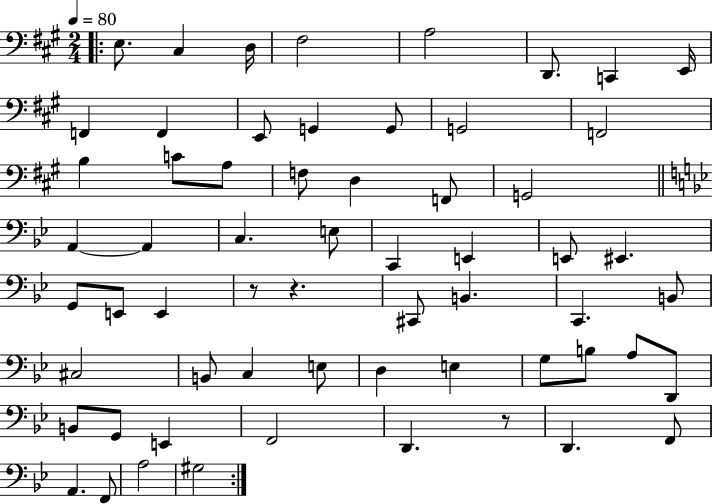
E3/e. C#3/q D3/s F#3/h A3/h D2/e. C2/q E2/s F2/q F2/q E2/e G2/q G2/e G2/h F2/h B3/q C4/e A3/e F3/e D3/q F2/e G2/h A2/q A2/q C3/q. E3/e C2/q E2/q E2/e E#2/q. G2/e E2/e E2/q R/e R/q. C#2/e B2/q. C2/q. B2/e C#3/h B2/e C3/q E3/e D3/q E3/q G3/e B3/e A3/e D2/e B2/e G2/e E2/q F2/h D2/q. R/e D2/q. F2/e A2/q. F2/e A3/h G#3/h